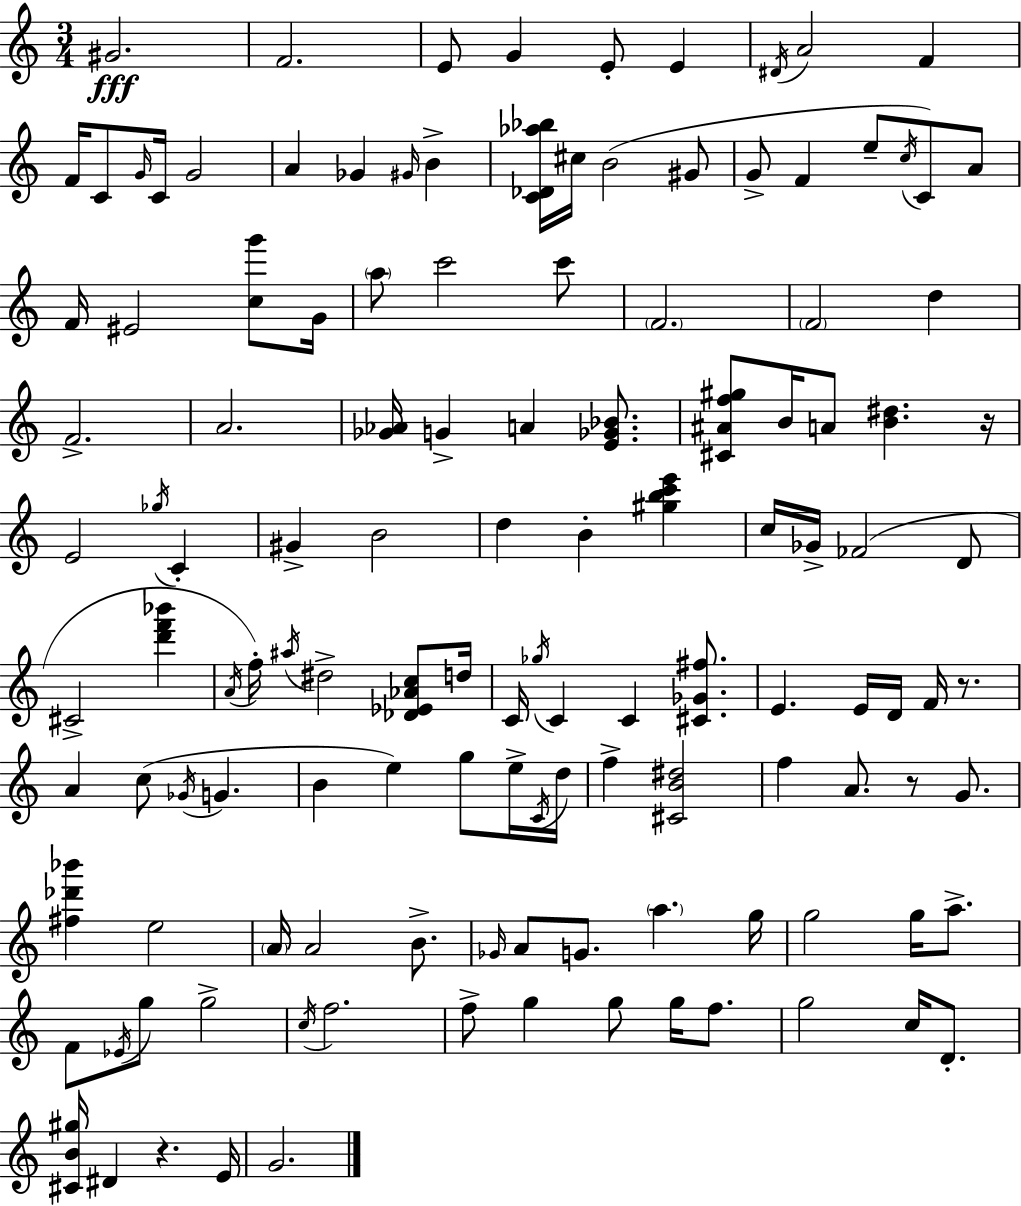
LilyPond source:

{
  \clef treble
  \numericTimeSignature
  \time 3/4
  \key a \minor
  gis'2.\fff | f'2. | e'8 g'4 e'8-. e'4 | \acciaccatura { dis'16 } a'2 f'4 | \break f'16 c'8 \grace { g'16 } c'16 g'2 | a'4 ges'4 \grace { gis'16 } b'4-> | <c' des' aes'' bes''>16 cis''16 b'2( gis'8 | g'8-> f'4 e''8-- \acciaccatura { c''16 }) c'8 a'8 | \break f'16 eis'2 <c'' g'''>8 g'16 | \parenthesize a''8 c'''2 c'''8 | \parenthesize f'2. | \parenthesize f'2 d''4 | \break f'2.-> | a'2. | <ges' aes'>16 g'4-> a'4 <e' ges' bes'>8. | <cis' ais' f'' gis''>8 b'16 a'8 <b' dis''>4. r16 | \break e'2 \acciaccatura { ges''16 } c'4-. | gis'4-> b'2 | d''4 b'4-. <gis'' b'' c''' e'''>4 | c''16 ges'16-> fes'2( d'8 | \break cis'2-> <d''' f''' bes'''>4 | \acciaccatura { a'16 }) f''16-. \acciaccatura { ais''16 } dis''2-> <des' ees' aes' c''>8 d''16 | c'16 \acciaccatura { ges''16 } c'4 c'4 <cis' ges' fis''>8. | e'4. e'16 d'16 f'16 r8. | \break a'4 c''8( \acciaccatura { ges'16 } g'4. | b'4 e''4) g''8 e''16-> \acciaccatura { c'16 } d''16 | f''4-> <cis' b' dis''>2 | f''4 a'8. r8 g'8. | \break <fis'' des''' bes'''>4 e''2 | \parenthesize a'16 a'2 b'8.-> | \grace { ges'16 } a'8 g'8. \parenthesize a''4. g''16 | g''2 g''16 a''8.-> | \break f'8 \acciaccatura { ees'16 } g''8 g''2-> | \acciaccatura { c''16 } f''2. | f''8-> g''4 g''8 g''16 f''8. | g''2 c''16 d'8.-. | \break <cis' b' gis''>16 dis'4 r4. e'16 | g'2. | \bar "|."
}